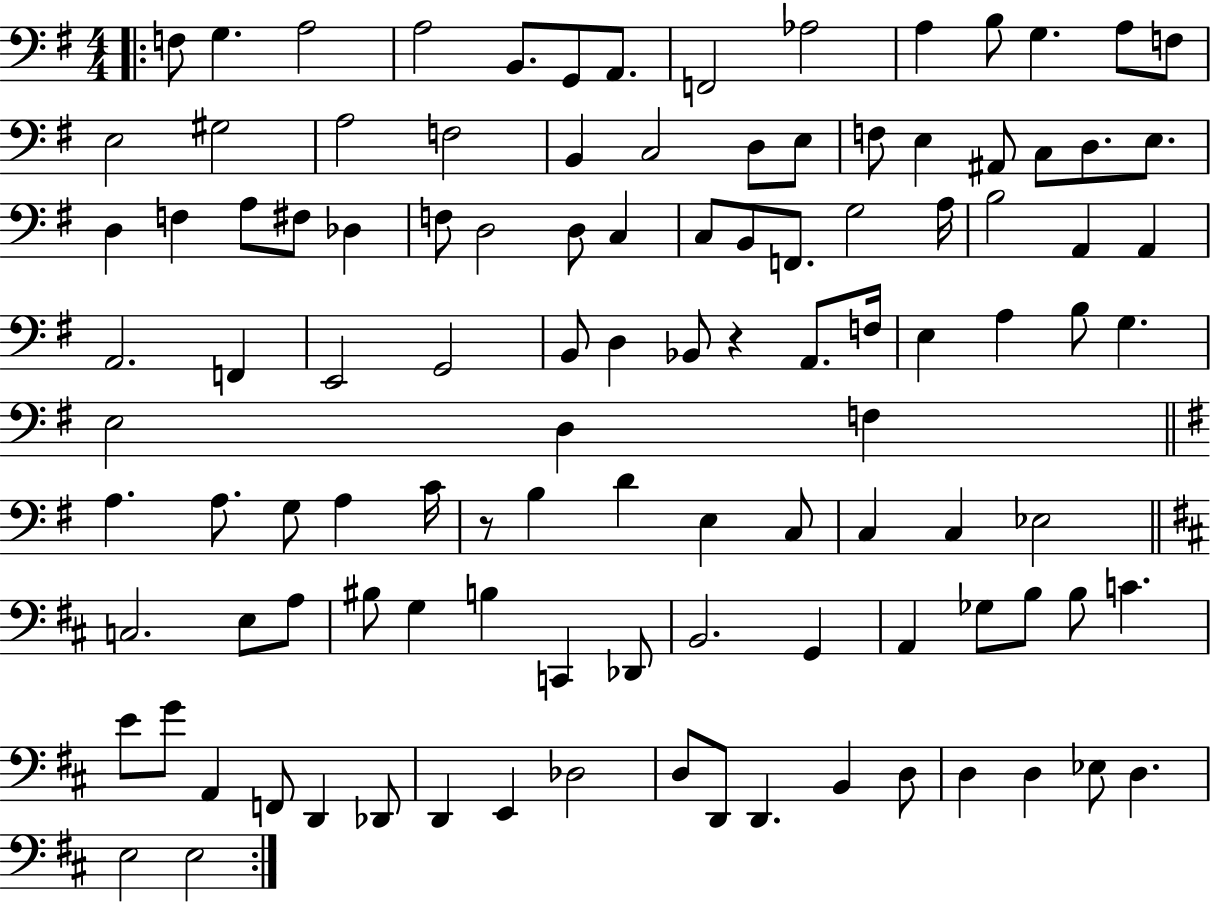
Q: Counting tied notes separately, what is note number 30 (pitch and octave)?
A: F3